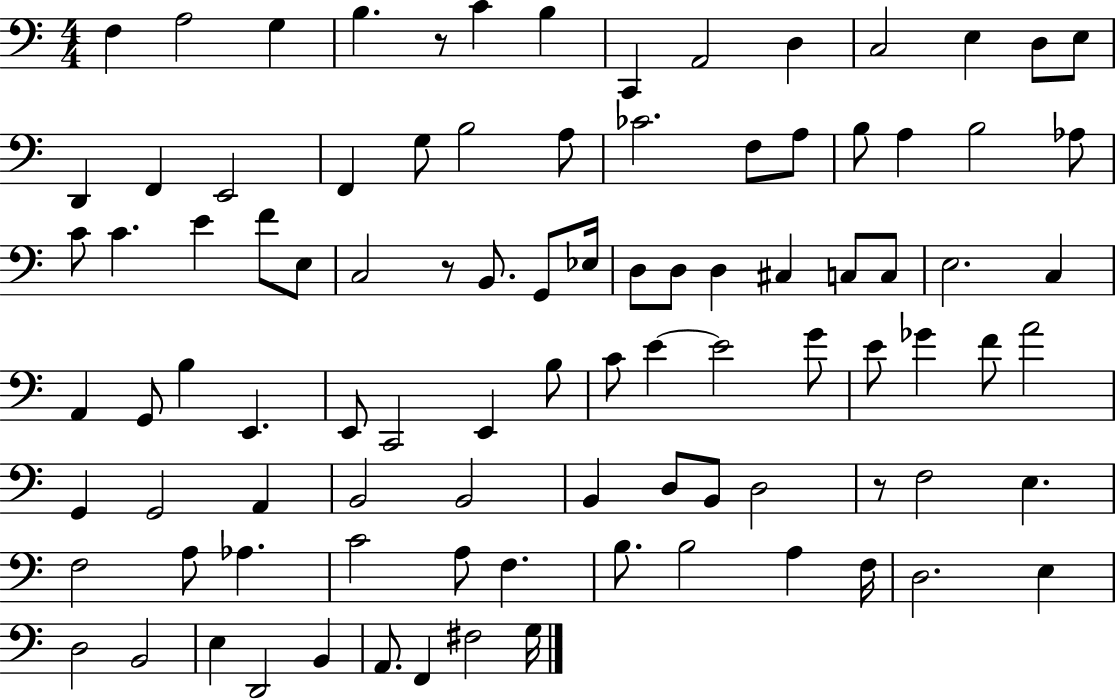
F3/q A3/h G3/q B3/q. R/e C4/q B3/q C2/q A2/h D3/q C3/h E3/q D3/e E3/e D2/q F2/q E2/h F2/q G3/e B3/h A3/e Cb4/h. F3/e A3/e B3/e A3/q B3/h Ab3/e C4/e C4/q. E4/q F4/e E3/e C3/h R/e B2/e. G2/e Eb3/s D3/e D3/e D3/q C#3/q C3/e C3/e E3/h. C3/q A2/q G2/e B3/q E2/q. E2/e C2/h E2/q B3/e C4/e E4/q E4/h G4/e E4/e Gb4/q F4/e A4/h G2/q G2/h A2/q B2/h B2/h B2/q D3/e B2/e D3/h R/e F3/h E3/q. F3/h A3/e Ab3/q. C4/h A3/e F3/q. B3/e. B3/h A3/q F3/s D3/h. E3/q D3/h B2/h E3/q D2/h B2/q A2/e. F2/q F#3/h G3/s